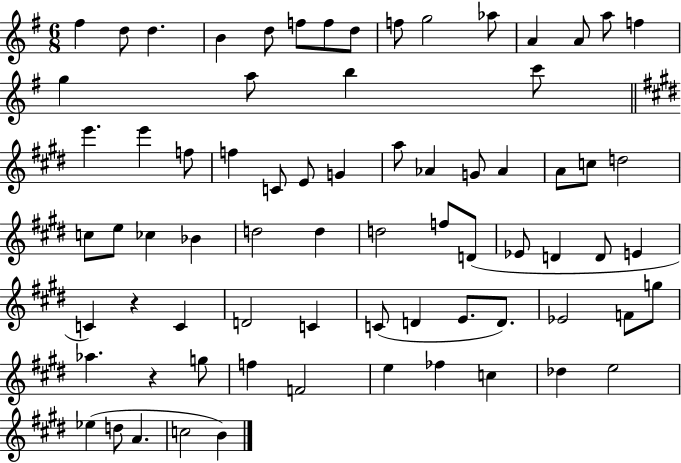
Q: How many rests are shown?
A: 2